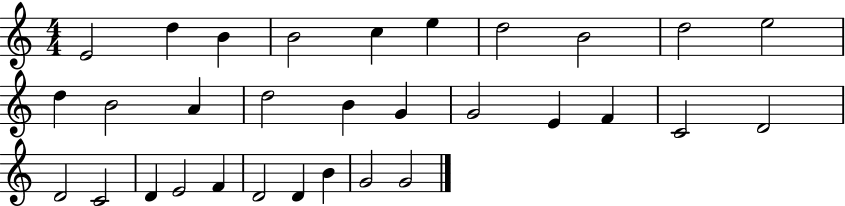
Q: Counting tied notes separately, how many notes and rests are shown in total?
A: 31